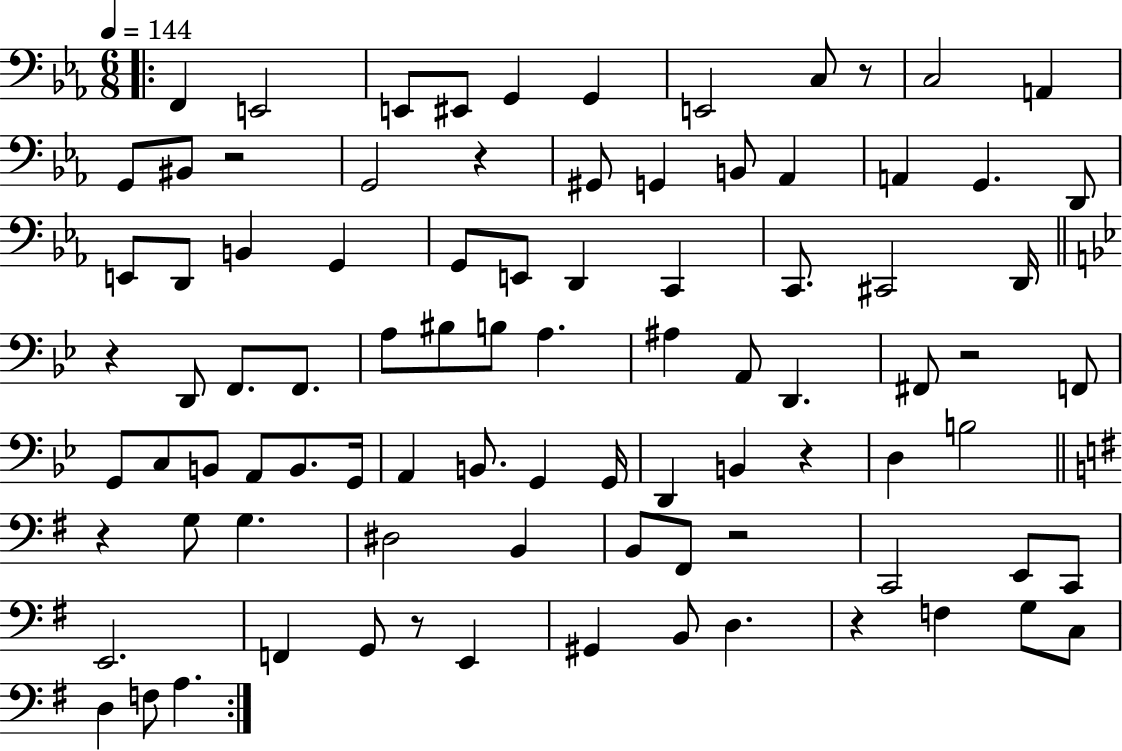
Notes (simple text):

F2/q E2/h E2/e E#2/e G2/q G2/q E2/h C3/e R/e C3/h A2/q G2/e B#2/e R/h G2/h R/q G#2/e G2/q B2/e Ab2/q A2/q G2/q. D2/e E2/e D2/e B2/q G2/q G2/e E2/e D2/q C2/q C2/e. C#2/h D2/s R/q D2/e F2/e. F2/e. A3/e B#3/e B3/e A3/q. A#3/q A2/e D2/q. F#2/e R/h F2/e G2/e C3/e B2/e A2/e B2/e. G2/s A2/q B2/e. G2/q G2/s D2/q B2/q R/q D3/q B3/h R/q G3/e G3/q. D#3/h B2/q B2/e F#2/e R/h C2/h E2/e C2/e E2/h. F2/q G2/e R/e E2/q G#2/q B2/e D3/q. R/q F3/q G3/e C3/e D3/q F3/e A3/q.